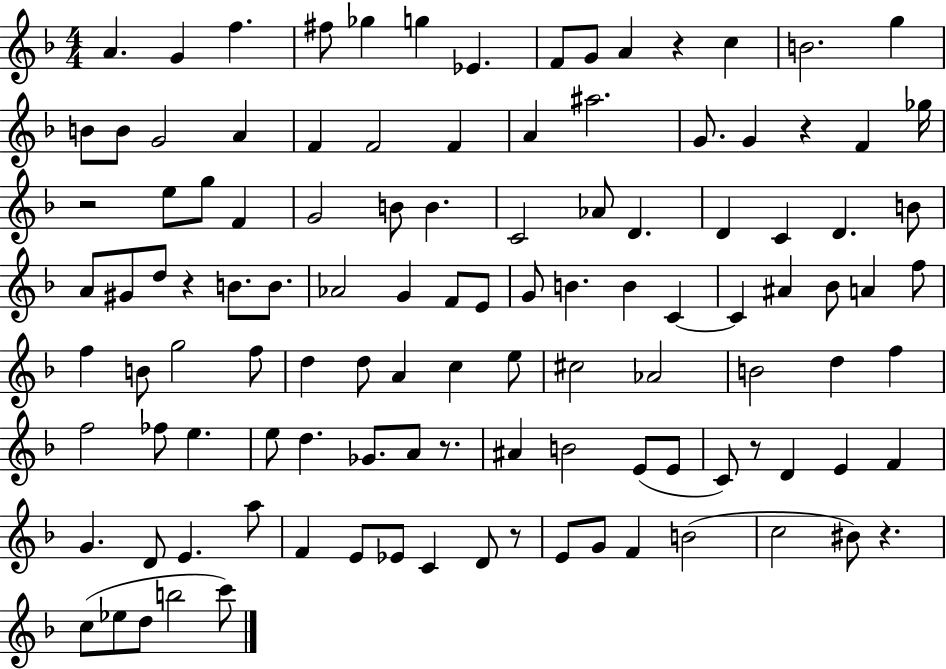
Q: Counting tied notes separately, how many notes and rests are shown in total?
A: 114